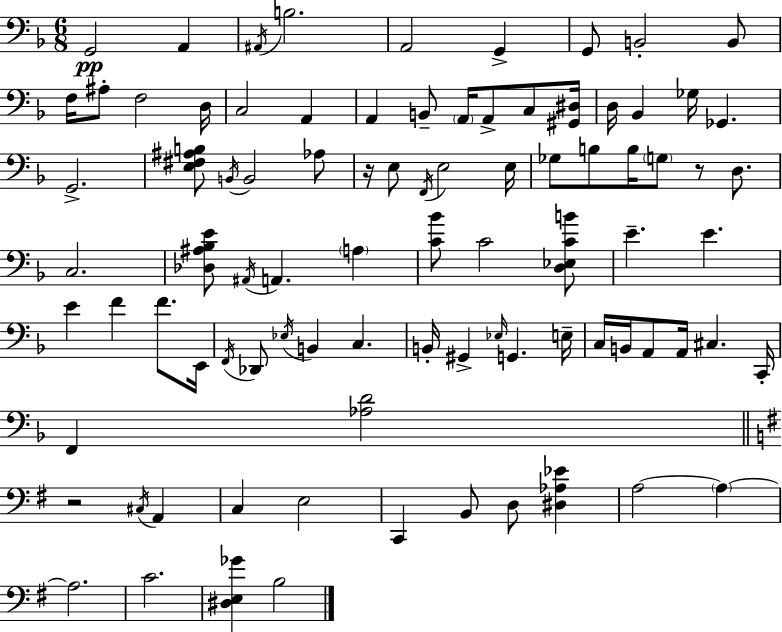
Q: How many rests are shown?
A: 3